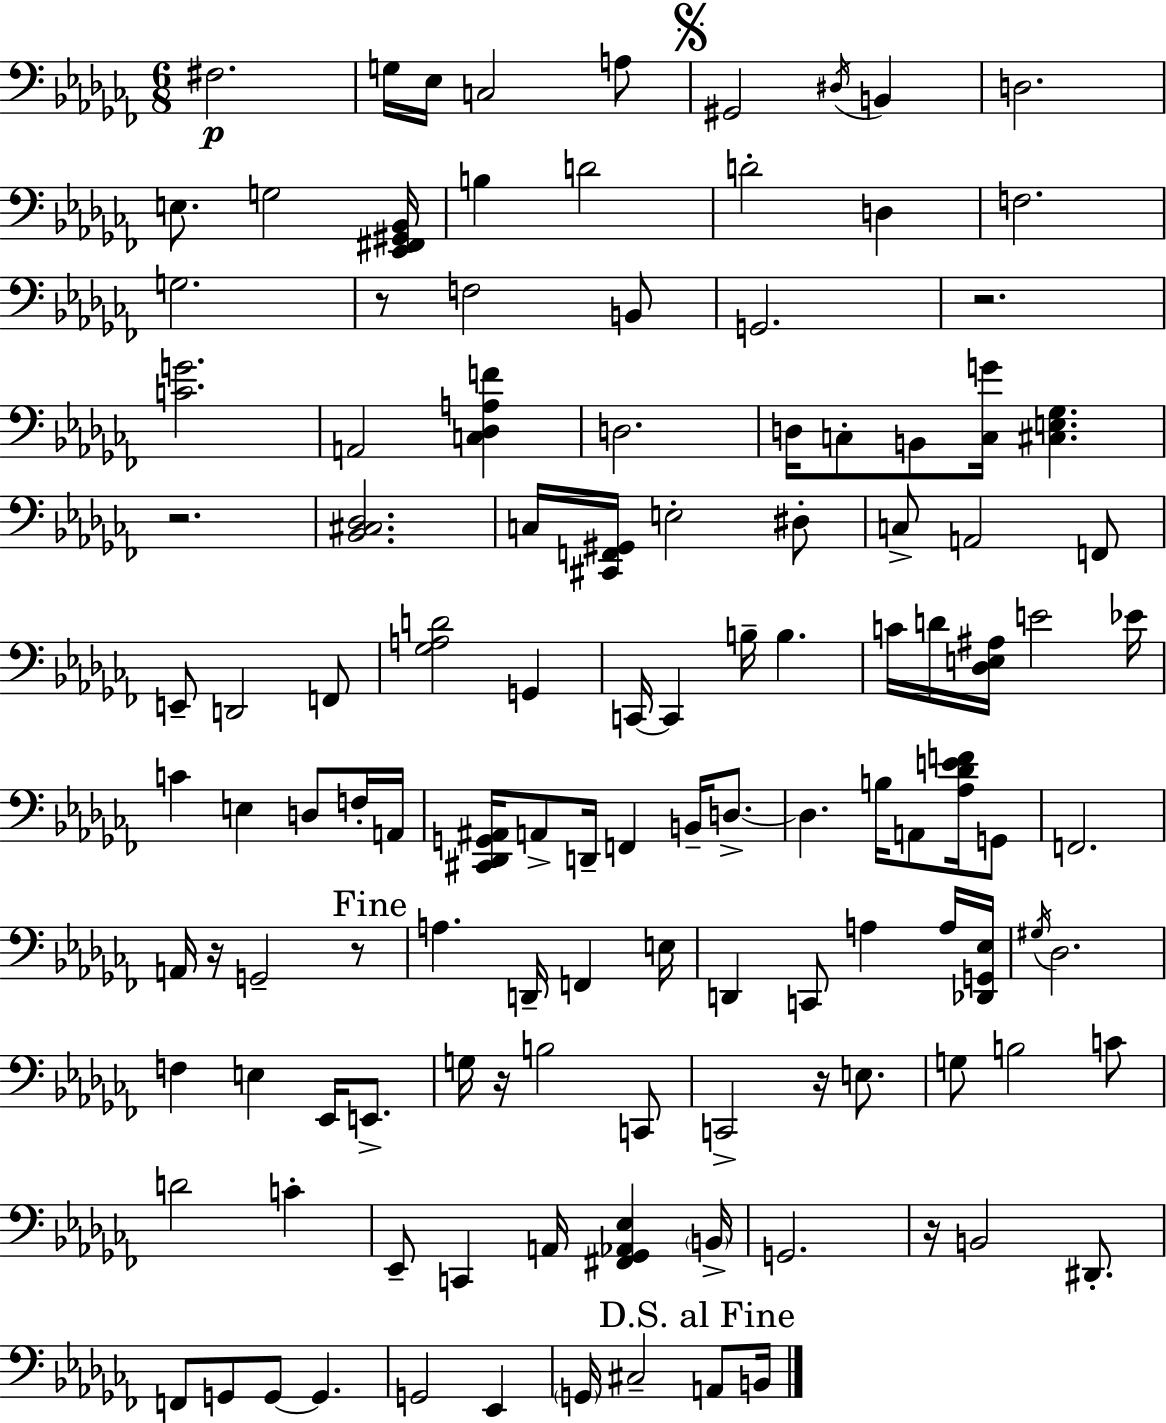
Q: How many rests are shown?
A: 8